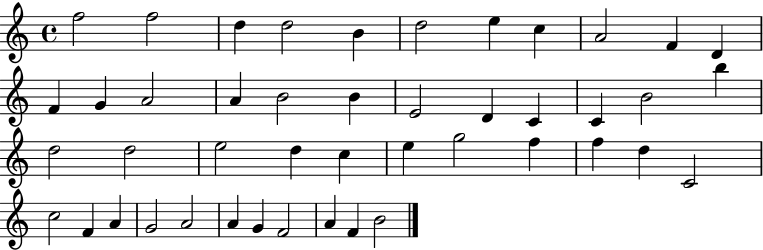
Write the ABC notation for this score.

X:1
T:
M:C
L:1/8
K:C
f4 f4 | d2 d4 B2 | d4 e2 c2 | A4 F2 D2 |
F2 G2 A4 | A2 B4 B2 | E4 D2 C2 | C2 B4 b2 |
d4 d4 | e4 d2 c2 | e2 g4 f2 | f2 d2 C4 |
c4 F2 A2 | G4 A4 | A2 G2 F4 | A2 F2 B4 |]